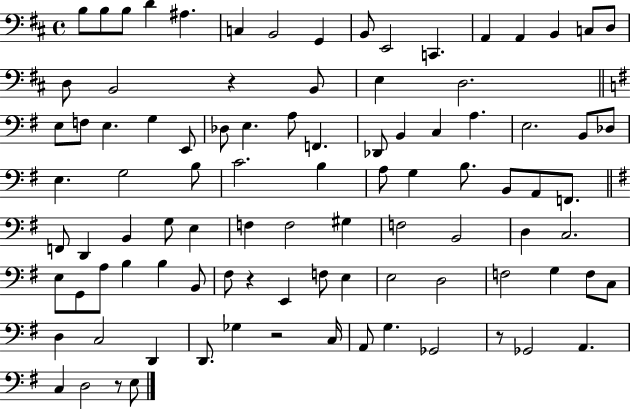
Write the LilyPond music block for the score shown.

{
  \clef bass
  \time 4/4
  \defaultTimeSignature
  \key d \major
  b8 b8 b8 d'4 ais4. | c4 b,2 g,4 | b,8 e,2 c,4. | a,4 a,4 b,4 c8 d8 | \break d8 b,2 r4 b,8 | e4 d2. | \bar "||" \break \key g \major e8 f8 e4. g4 e,8 | des8 e4. a8 f,4. | des,8 b,4 c4 a4. | e2. b,8 des8 | \break e4. g2 b8 | c'2. b4 | a8 g4 b8. b,8 a,8 f,8. | \bar "||" \break \key e \minor f,8 d,4 b,4 g8 e4 | f4 f2 gis4 | f2 b,2 | d4 c2. | \break e8 g,8 a8 b4 b4 b,8 | fis8 r4 e,4 f8 e4 | e2 d2 | f2 g4 f8 c8 | \break d4 c2 d,4 | d,8. ges4 r2 c16 | a,8 g4. ges,2 | r8 ges,2 a,4. | \break c4 d2 r8 e8 | \bar "|."
}